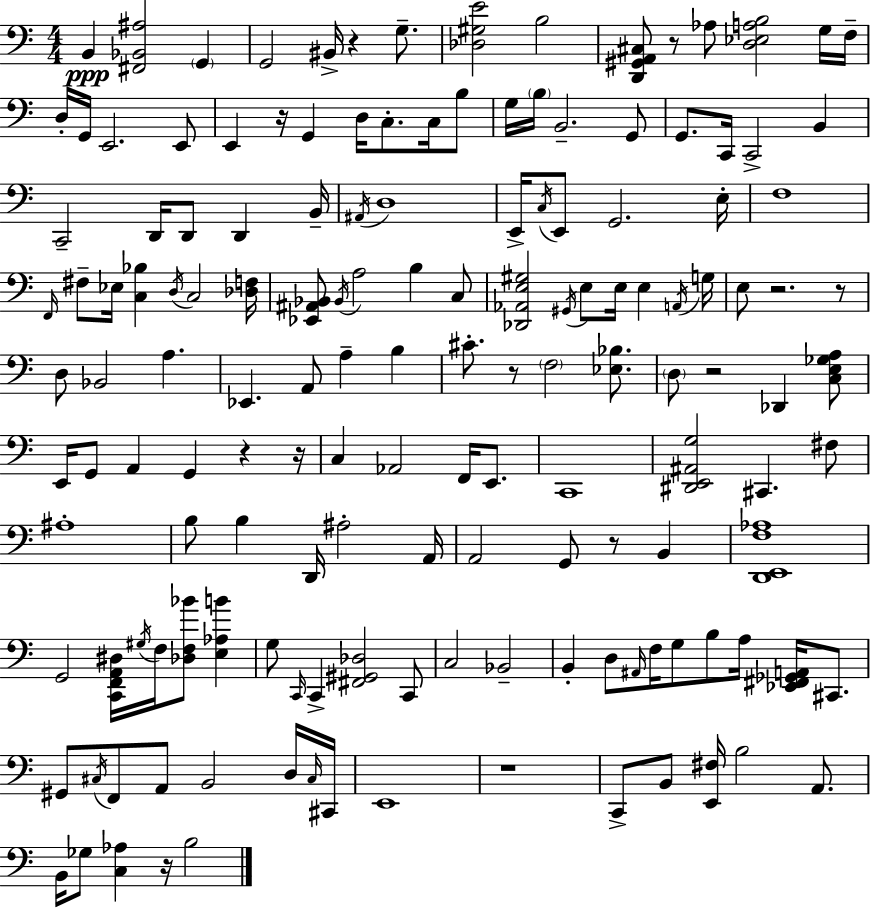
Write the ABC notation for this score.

X:1
T:
M:4/4
L:1/8
K:C clef=bass
!ppp!B,,2 [^F,,_B,,^A,]4 G,,2 | G,,4 !accent!^B,,/2 z2 !tenuto!G,3/2 | [_D,^G,E]4 B,4 | [D,,^G,,A,,^C,] z _A, [D,_E,=A,B,]4 =G,/2 !tenuto!F,/2 |
.D,/2 G,,/2 E,,6 E,, | E,,2 z/2 G,,2 D,/2 .C,3/2 C,/2 B, | G,/2 B,/2 !tenuto!B,,6 G,, | G,,3/2 C,,/2 !accent!C,,4 B,,2 |
!tenuto!C,,4 D,,/2 D,, D,,2 !tenuto!B,,/2 | {/^A,,/2} D,8 | !accent!E,,/2 {/C,/2} E,, G,,6 .E,/2 | F,8 |
{F,,/2} !tenuto!^F, _E,/2 [C,_B,]2 {/D,/2} C,4 [_D,=F,]/2 | [_E,,^A,,_B,,] {/_B,,/2} =A,4 =B,2 C, | [_D,,_A,,E,^G,]4 {/^G,,/2} E, E,/2 E,2 {/=A,,/2} =G,/2 | E, z6 z |
D, _B,,4 A,3 | _E,,3 A,, !tenuto!A,2 B,2 | .^C3/2 z F,4 [_E,_B,]3/2 | D, z4 _D,,2 [C,E,_G,A,] |
E,,/2 G,, A,,2 G,,2 z2 z/2 | C,2 _A,,4 F,,/2 E,,3/2 | C,,8 | [^D,,E,,^A,,G,]4 ^C,,3 ^F, |
.^A,8 | B, B,2 D,,/2 .^A,4 =A,,/2 | A,,4 G,, z B,,2 | [D,,E,,F,_A,]8 |
G,,4 [C,,F,,A,,^D,]/2 {/^G,/2} F,/2 [_D,F,_B] [E,_A,=B]2 | G, {C,,/2} !accent!C,,2 [^F,,^G,,_D,]4 C,, | C,4 !tenuto!_B,,4 | .B,,2 D, {^A,,/2} F,/2 G, B, =A,/2 [_E,,^F,,_G,,=A,,]/2 ^C,,3/2 |
^G,, {/^C,/2} F,, A,, B,,4 D,/2 {^C,/2} ^C,,/2 | E,,8 | z8 | !accent!C,, B,, [E,,^F,]/2 B,4 A,,3/2 |
B,,/2 _G, [C,_A,]2 z/2 B,4 |]